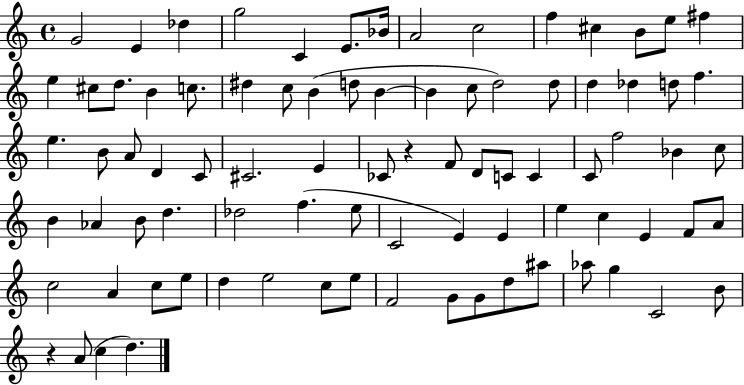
{
  \clef treble
  \time 4/4
  \defaultTimeSignature
  \key c \major
  g'2 e'4 des''4 | g''2 c'4 e'8. bes'16 | a'2 c''2 | f''4 cis''4 b'8 e''8 fis''4 | \break e''4 cis''8 d''8. b'4 c''8. | dis''4 c''8 b'4( d''8 b'4~ | b'4 c''8 d''2) d''8 | d''4 des''4 d''8 f''4. | \break e''4. b'8 a'8 d'4 c'8 | cis'2. e'4 | ces'8 r4 f'8 d'8 c'8 c'4 | c'8 f''2 bes'4 c''8 | \break b'4 aes'4 b'8 d''4. | des''2 f''4.( e''8 | c'2 e'4) e'4 | e''4 c''4 e'4 f'8 a'8 | \break c''2 a'4 c''8 e''8 | d''4 e''2 c''8 e''8 | f'2 g'8 g'8 d''8 ais''8 | aes''8 g''4 c'2 b'8 | \break r4 a'8( c''4 d''4.) | \bar "|."
}